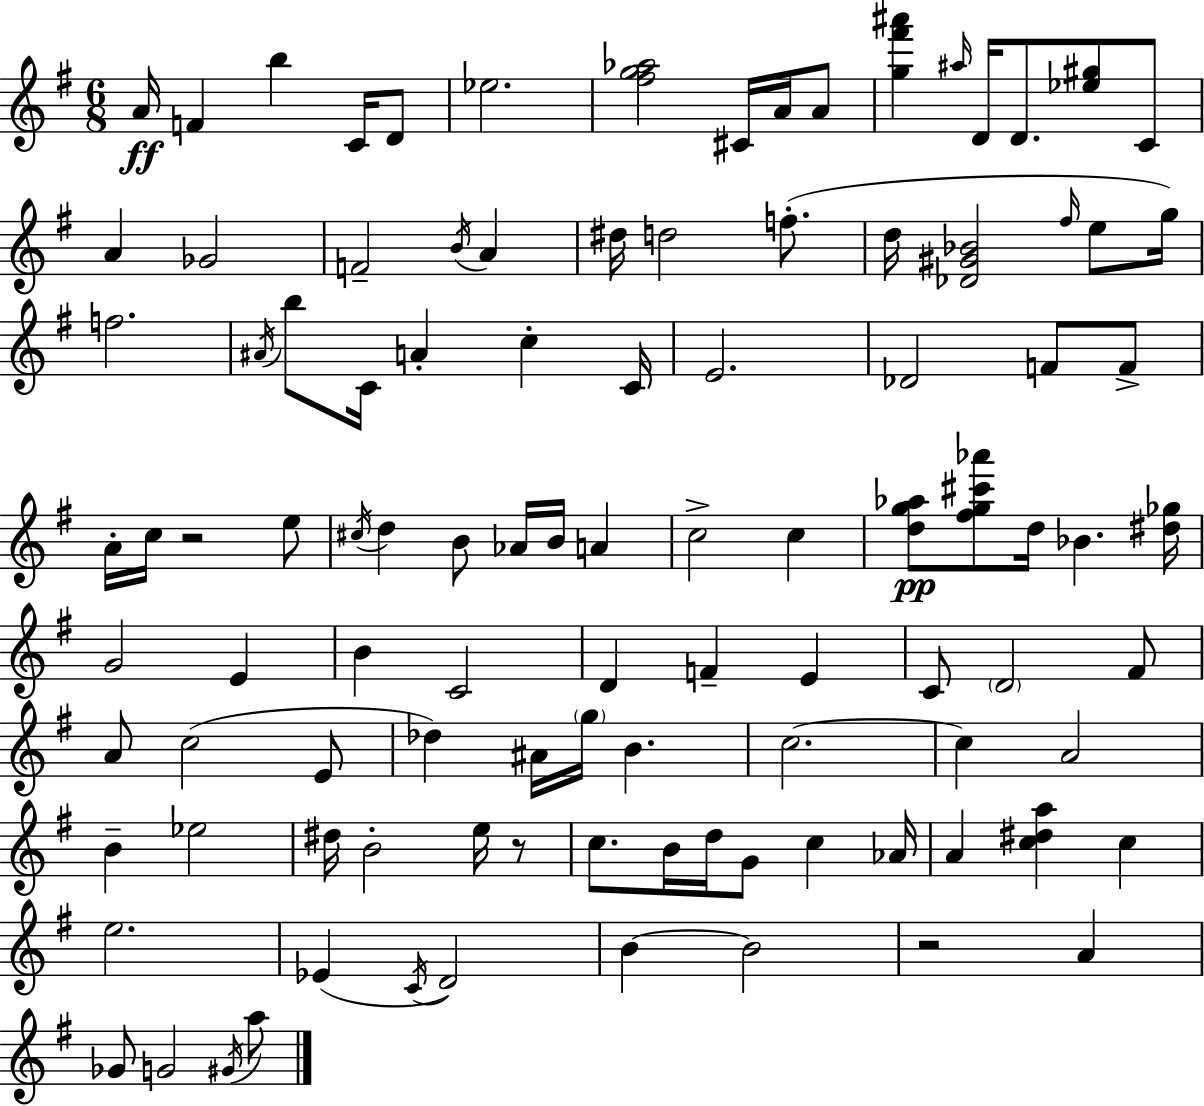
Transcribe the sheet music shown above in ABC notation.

X:1
T:
M:6/8
L:1/8
K:G
!ff!A/2 =F2 b2 C/2 D | _e6 | [fg_a]4 ^C/2 =A/2 =A | [gf'^a']2 {^a/2} D/2 D3/2 [_e^g] C |
A2 _G4 | !tenuto!=F4 {/B/2} A2 | ^d/2 =d4 (.=f3/2 | d/2 [_D^G_B]4 {f/2} e =g/2) |
=f6 | {/^A/2} b C/2 .=A2 .c2 C/2 | E6 | _D4 =F !accent!=F |
.A/2 c/2 z4 e | {/^c/2} d2 B _A/2 B/2 =A2 | !accent!c4 c2 | !pp![dg_a] [fg^c'_a'] d/2 _B3 [^d_g]/2 |
G4 E2 | B2 C4 | D2 !tenuto!=F2 E2 | C D4 F |
A (c4 E | _d2) ^A/2 g/2 B3 | c6- | c2 A4 |
!tenuto!B2 _e4 | ^d/2 .B4 e/2 z | c3/2 B/2 d/2 G c2 _A/2 | A2 [c^da]2 c2 |
e6 | (_E2 {/C/2} D4) | B2- B4 | z4 A2 |
_G =G4 {/^G/2} a |]